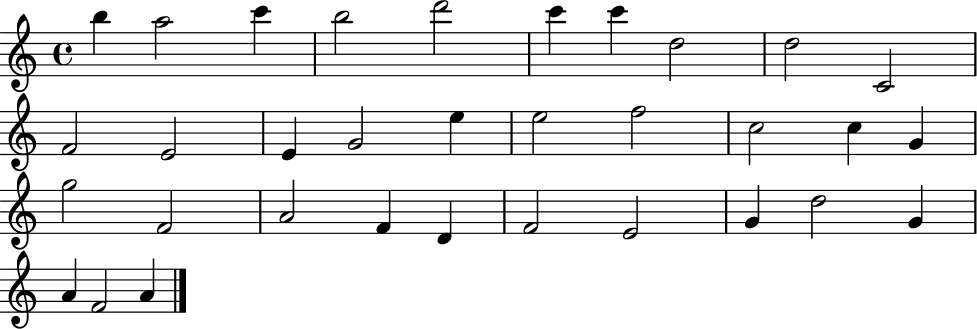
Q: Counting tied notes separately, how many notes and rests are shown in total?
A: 33